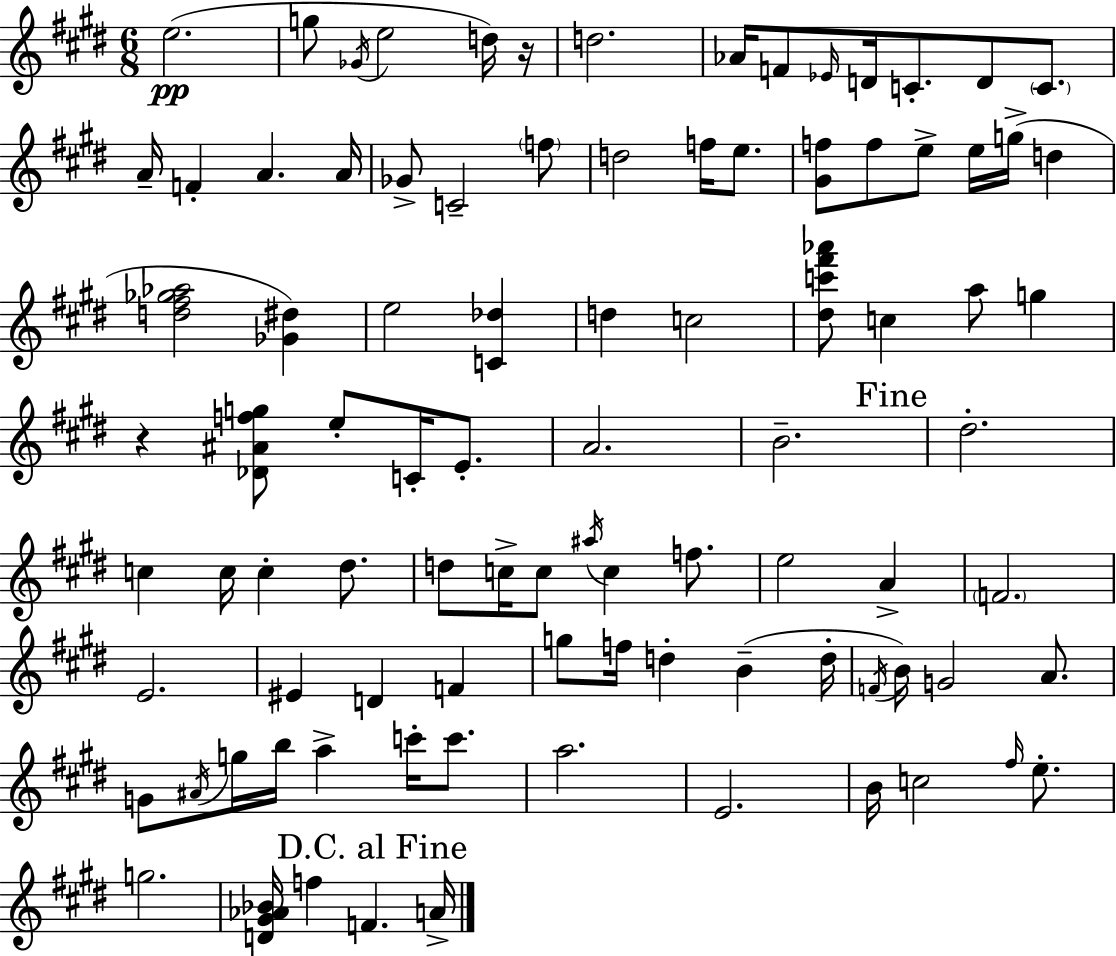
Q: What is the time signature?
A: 6/8